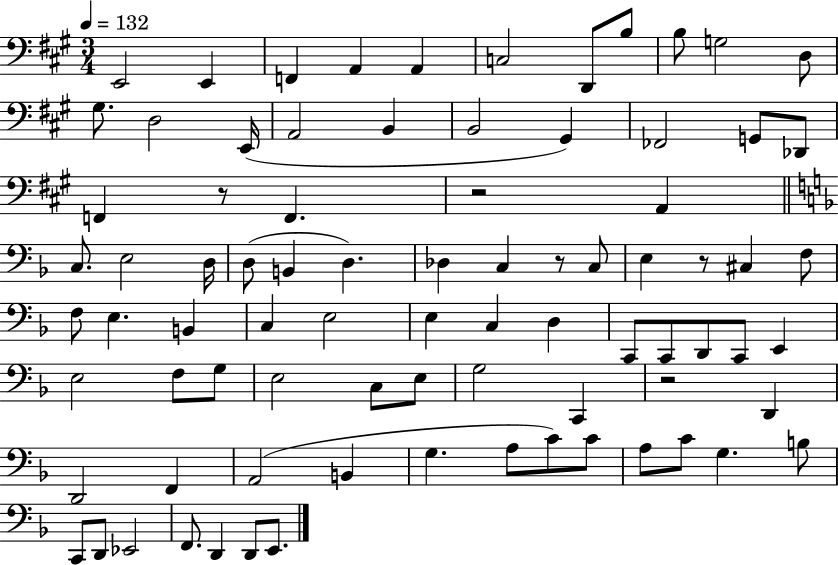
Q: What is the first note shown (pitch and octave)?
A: E2